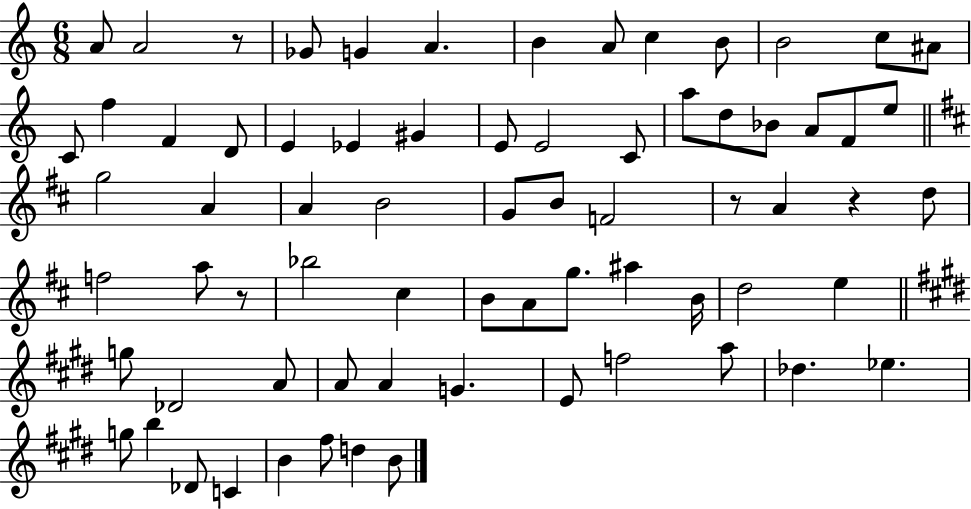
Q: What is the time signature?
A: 6/8